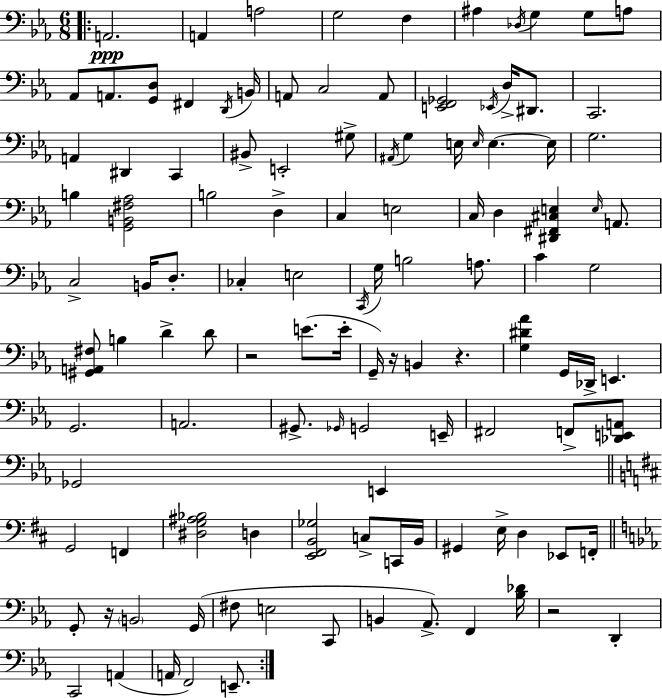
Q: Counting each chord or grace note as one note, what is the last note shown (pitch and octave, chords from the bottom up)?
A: E2